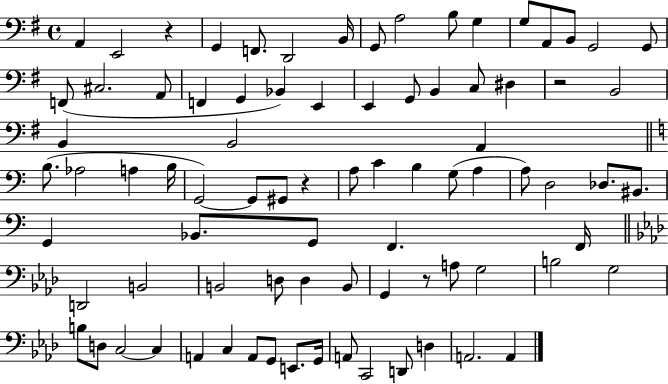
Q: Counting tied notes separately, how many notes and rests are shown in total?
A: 83